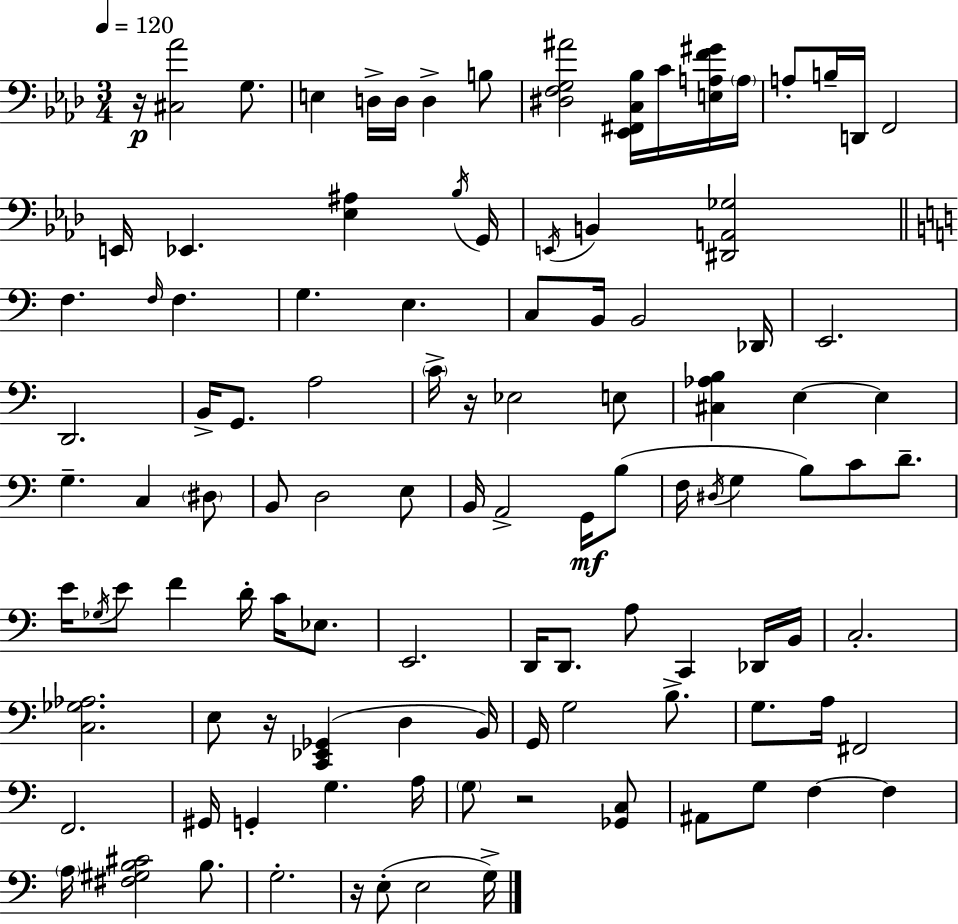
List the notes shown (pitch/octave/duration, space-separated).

R/s [C#3,Ab4]/h G3/e. E3/q D3/s D3/s D3/q B3/e [D#3,F3,G3,A#4]/h [Eb2,F#2,C3,Bb3]/s C4/s [E3,A3,F4,G#4]/s A3/s A3/e B3/s D2/s F2/h E2/s Eb2/q. [Eb3,A#3]/q {Bb3/s} G2/s {E2/s} B2/q [D#2,A2,Gb3]/h F3/q. {F3/s} F3/q. G3/q. E3/q. C3/e B2/s B2/h Db2/s E2/h. D2/h. B2/s G2/e. A3/h C4/s R/s Eb3/h E3/e [C#3,Ab3,B3]/q E3/q E3/q G3/q. C3/q D#3/e B2/e D3/h E3/e B2/s A2/h G2/s B3/e F3/s {D#3/s} G3/q B3/e C4/e D4/e. E4/s {Gb3/s} E4/e F4/q D4/s C4/s Eb3/e. E2/h. D2/s D2/e. A3/e C2/q Db2/s B2/s C3/h. [C3,Gb3,Ab3]/h. E3/e R/s [C2,Eb2,Gb2]/q D3/q B2/s G2/s G3/h B3/e. G3/e. A3/s F#2/h F2/h. G#2/s G2/q G3/q. A3/s G3/e R/h [Gb2,C3]/e A#2/e G3/e F3/q F3/q A3/s [F#3,G#3,B3,C#4]/h B3/e. G3/h. R/s E3/e E3/h G3/s